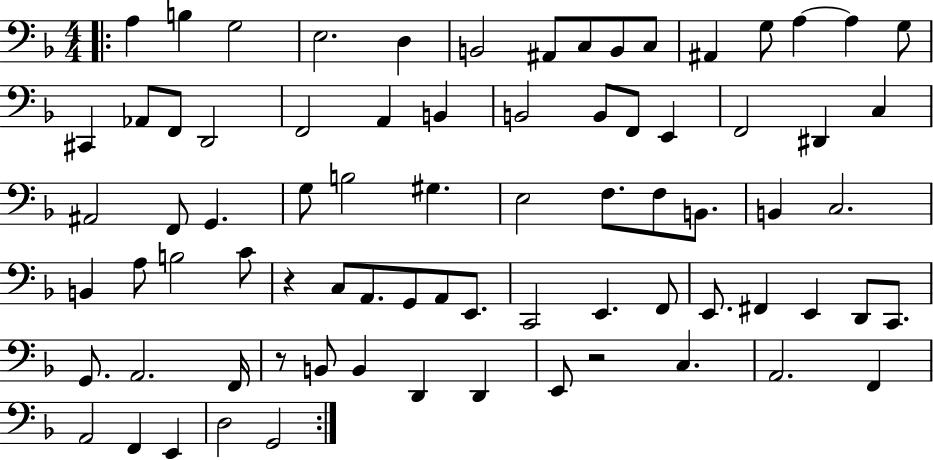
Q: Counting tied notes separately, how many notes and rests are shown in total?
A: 77